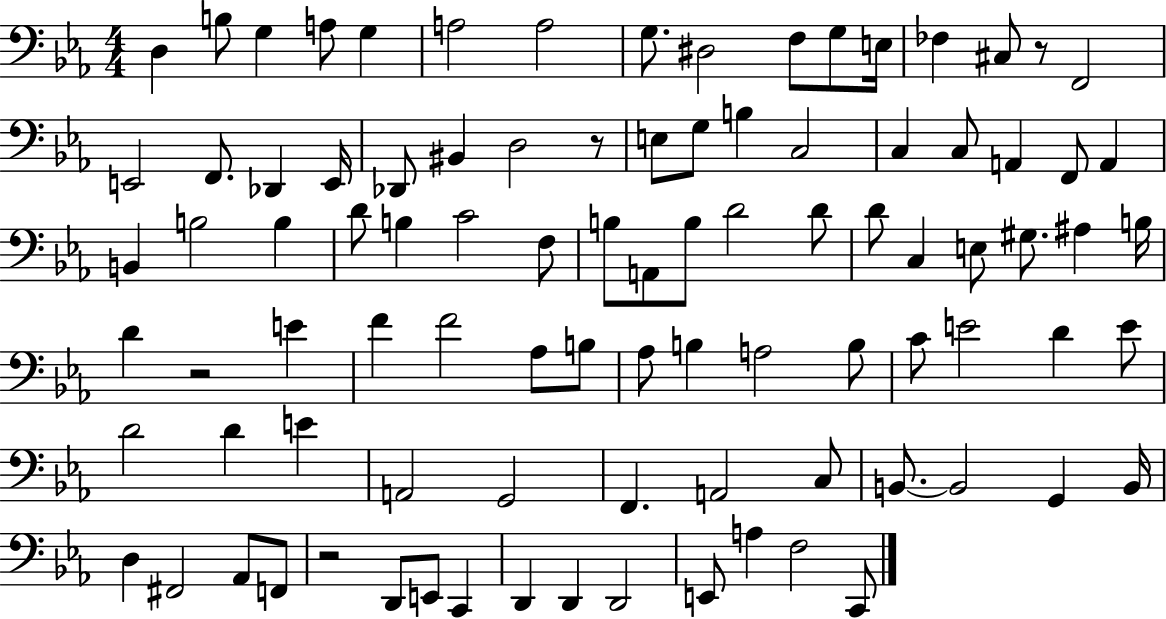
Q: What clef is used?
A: bass